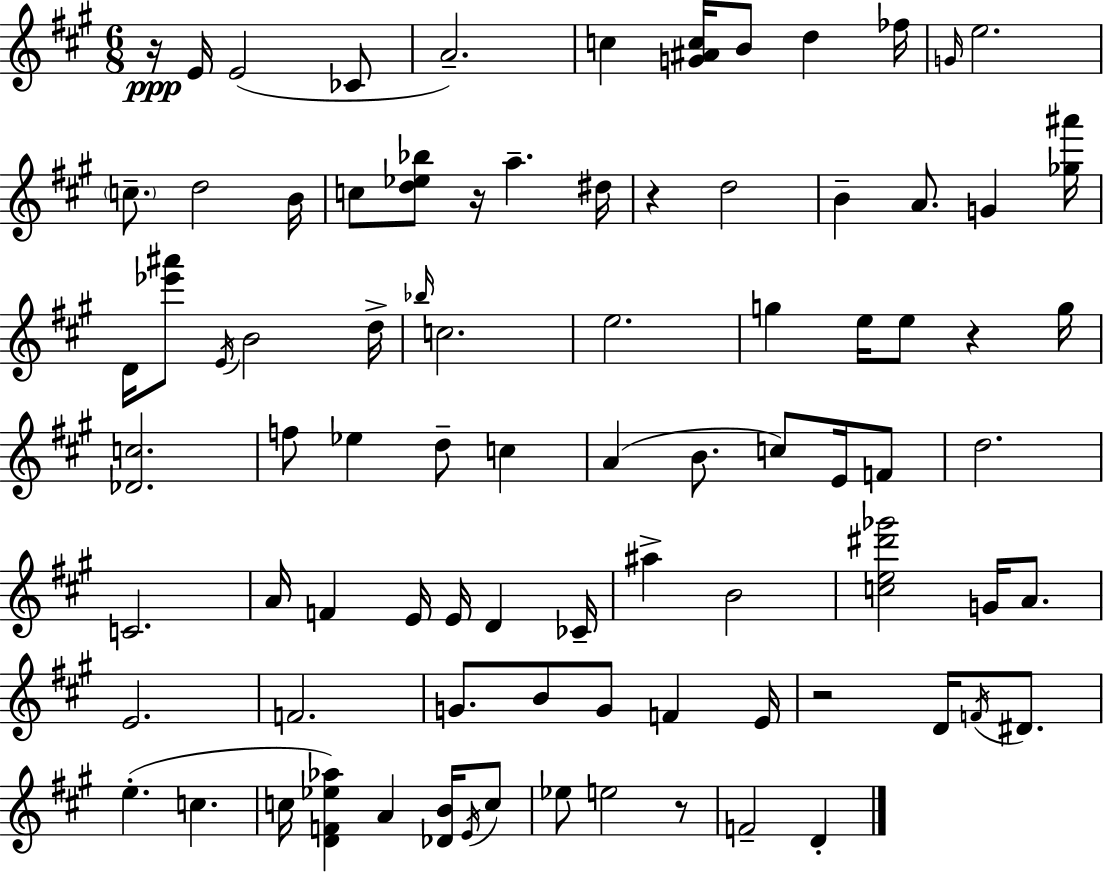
{
  \clef treble
  \numericTimeSignature
  \time 6/8
  \key a \major
  r16\ppp e'16 e'2( ces'8 | a'2.--) | c''4 <g' ais' c''>16 b'8 d''4 fes''16 | \grace { g'16 } e''2. | \break \parenthesize c''8.-- d''2 b'16 | c''8 <d'' ees'' bes''>8 r16 a''4.-- dis''16 | r4 d''2 | b'4-- a'8. g'4 <ges'' ais'''>16 | \break d'16 <ees''' ais'''>8 \acciaccatura { e'16 } b'2 d''16-> | \grace { bes''16 } c''2. | e''2. | g''4 e''16 e''8 r4 g''16 | \break <des' c''>2. | f''8 ees''4 d''8-- c''4 | a'4( b'8. c''8) e'16 f'8 | d''2. | \break c'2. | a'16 f'4 e'16 e'16 d'4 ces'16-- | ais''4-> b'2 | <c'' e'' dis''' ges'''>2 g'16 a'8. | \break e'2. | f'2. | g'8. b'8 g'8 f'4 e'16 | r2 d'16 \acciaccatura { f'16 } dis'8. | \break e''4.-.( c''4. | c''16 <d' f' ees'' aes''>4) a'4 <des' b'>16 \acciaccatura { e'16 } c''8 | ees''8 e''2 r8 | f'2-- d'4-. | \break \bar "|."
}